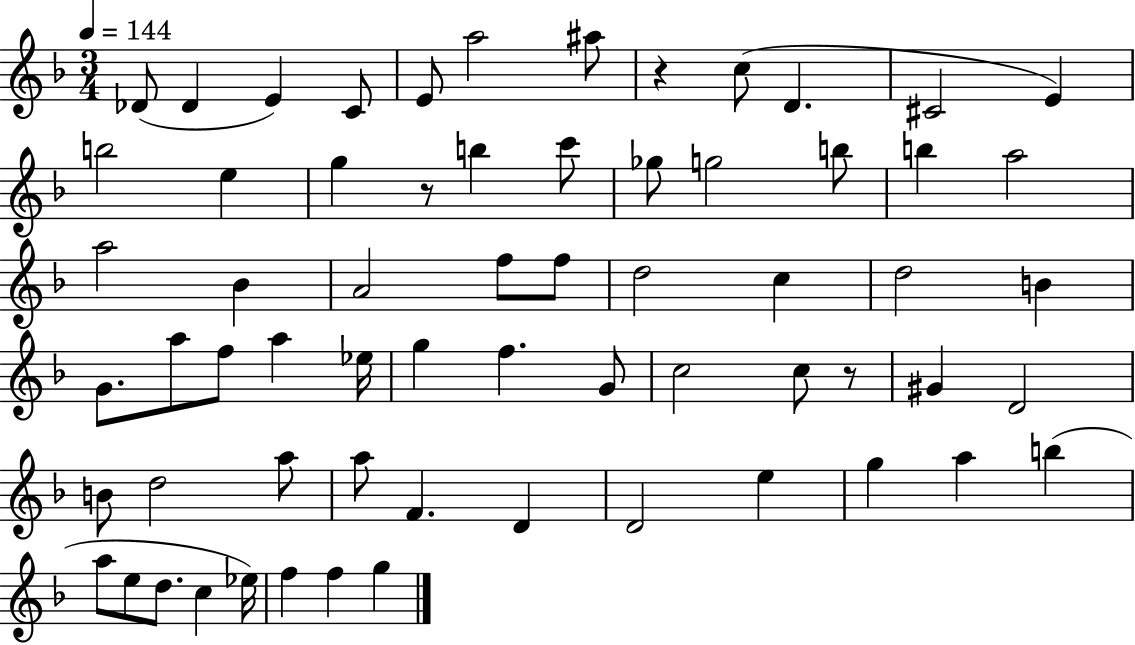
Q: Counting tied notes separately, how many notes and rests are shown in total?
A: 64